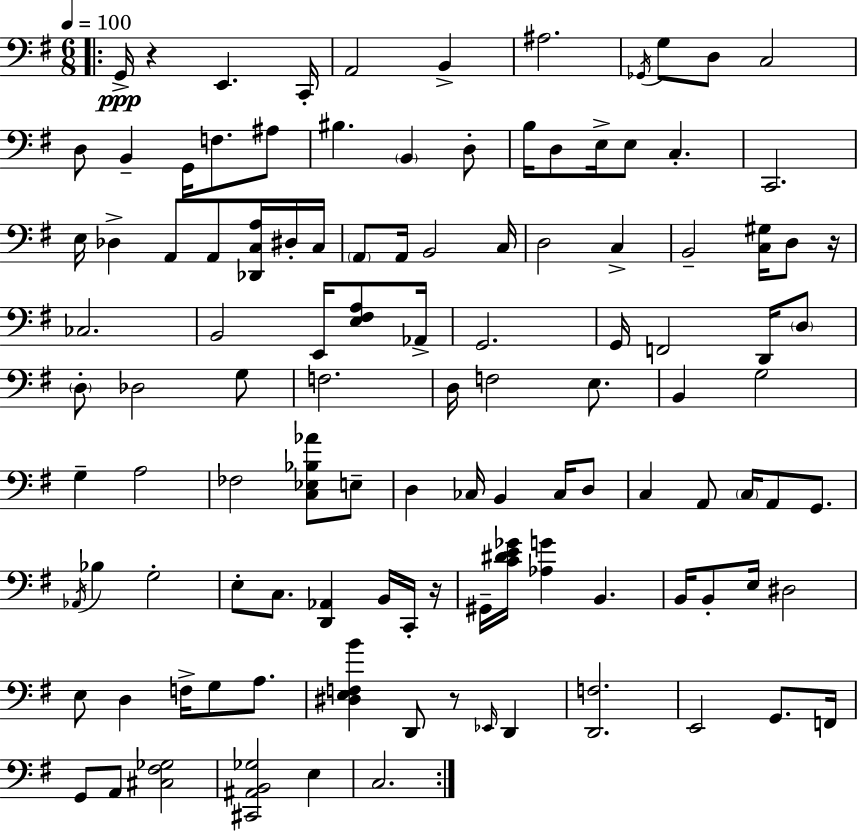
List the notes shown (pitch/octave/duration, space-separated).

G2/s R/q E2/q. C2/s A2/h B2/q A#3/h. {Gb2/s} G3/e D3/e C3/h D3/e B2/q G2/s F3/e. A#3/e B#3/q. B2/q D3/e B3/s D3/e E3/s E3/e C3/q. C2/h. E3/s Db3/q A2/e A2/e [Db2,C3,A3]/s D#3/s C3/s A2/e A2/s B2/h C3/s D3/h C3/q B2/h [C3,G#3]/s D3/e R/s Cb3/h. B2/h E2/s [E3,F#3,A3]/e Ab2/s G2/h. G2/s F2/h D2/s D3/e D3/e Db3/h G3/e F3/h. D3/s F3/h E3/e. B2/q G3/h G3/q A3/h Fb3/h [C3,Eb3,Bb3,Ab4]/e E3/e D3/q Cb3/s B2/q Cb3/s D3/e C3/q A2/e C3/s A2/e G2/e. {Ab2/s} Bb3/q G3/h E3/e C3/e. [D2,Ab2]/q B2/s C2/s R/s G#2/s [C4,D#4,E4,Gb4]/s [Ab3,G4]/q B2/q. B2/s B2/e E3/s D#3/h E3/e D3/q F3/s G3/e A3/e. [D#3,E3,F3,B4]/q D2/e R/e {Eb2/s} D2/q [D2,F3]/h. E2/h G2/e. F2/s G2/e A2/e [C#3,F#3,Gb3]/h [C#2,A#2,B2,Gb3]/h E3/q C3/h.